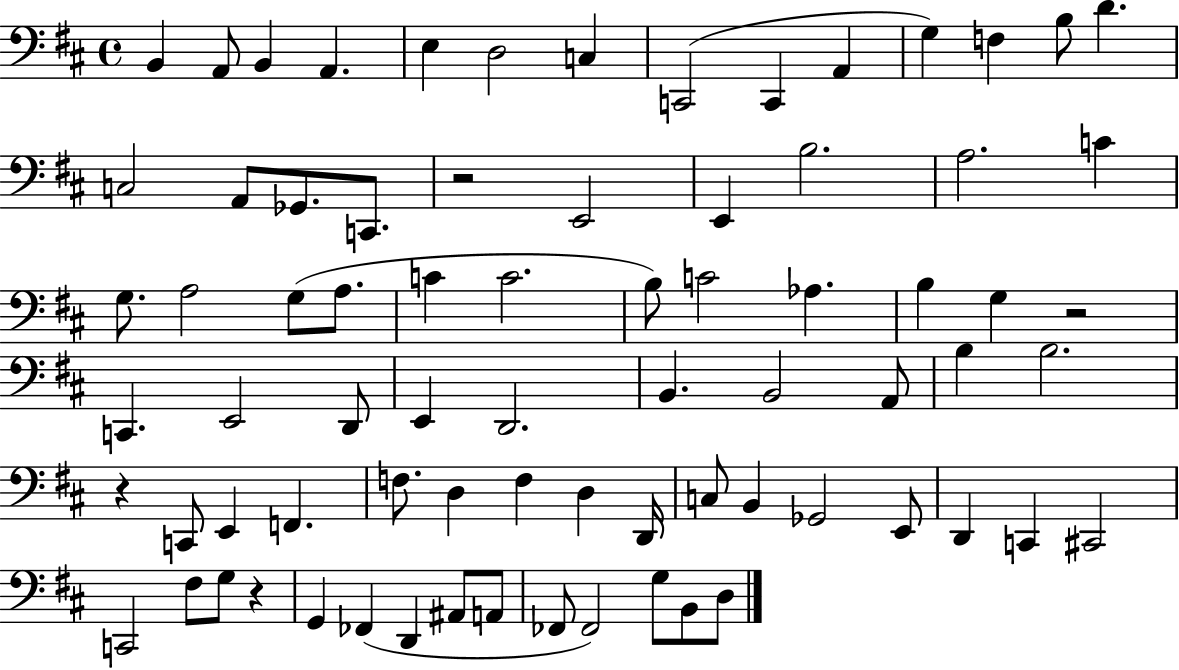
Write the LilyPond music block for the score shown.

{
  \clef bass
  \time 4/4
  \defaultTimeSignature
  \key d \major
  b,4 a,8 b,4 a,4. | e4 d2 c4 | c,2( c,4 a,4 | g4) f4 b8 d'4. | \break c2 a,8 ges,8. c,8. | r2 e,2 | e,4 b2. | a2. c'4 | \break g8. a2 g8( a8. | c'4 c'2. | b8) c'2 aes4. | b4 g4 r2 | \break c,4. e,2 d,8 | e,4 d,2. | b,4. b,2 a,8 | b4 b2. | \break r4 c,8 e,4 f,4. | f8. d4 f4 d4 d,16 | c8 b,4 ges,2 e,8 | d,4 c,4 cis,2 | \break c,2 fis8 g8 r4 | g,4 fes,4( d,4 ais,8 a,8 | fes,8 fes,2) g8 b,8 d8 | \bar "|."
}